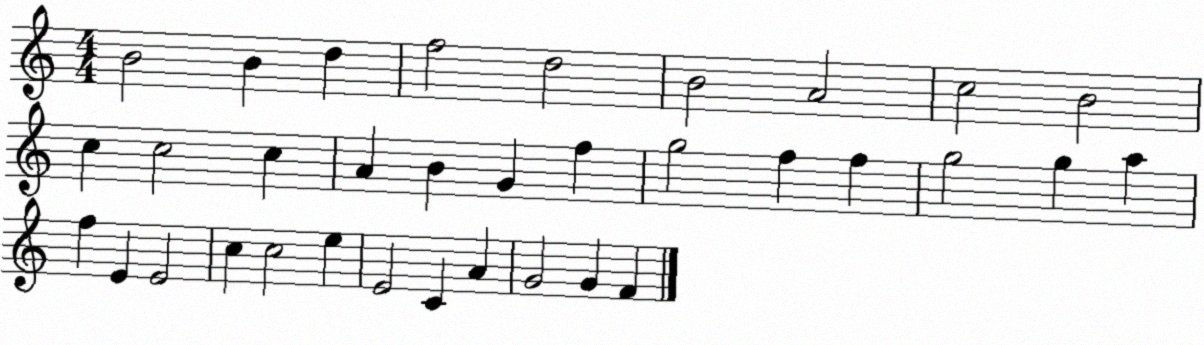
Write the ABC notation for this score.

X:1
T:
M:4/4
L:1/8
K:C
B4 B2 d2 | f4 d4 | B4 A4 | c4 B4 |
c2 c4 c2 | A2 B2 G2 f2 | g4 f2 f2 | g4 g2 a2 |
f2 E2 E4 | c2 c4 e2 | E4 C2 A2 | G4 G2 F2 |]